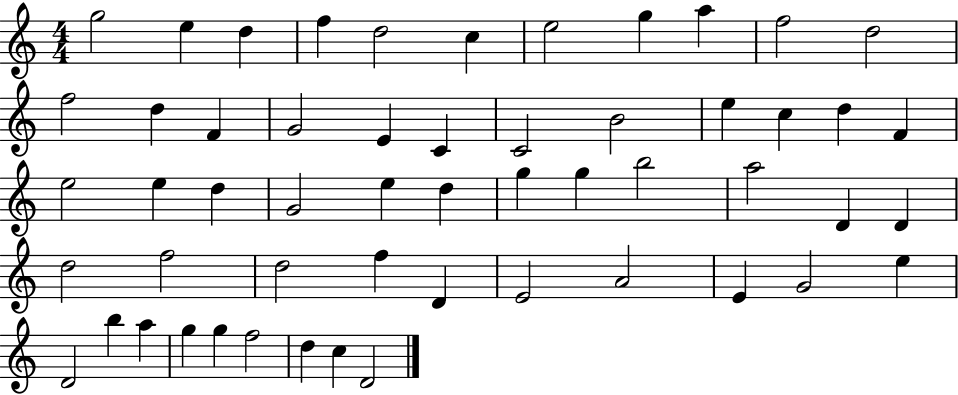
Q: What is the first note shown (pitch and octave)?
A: G5